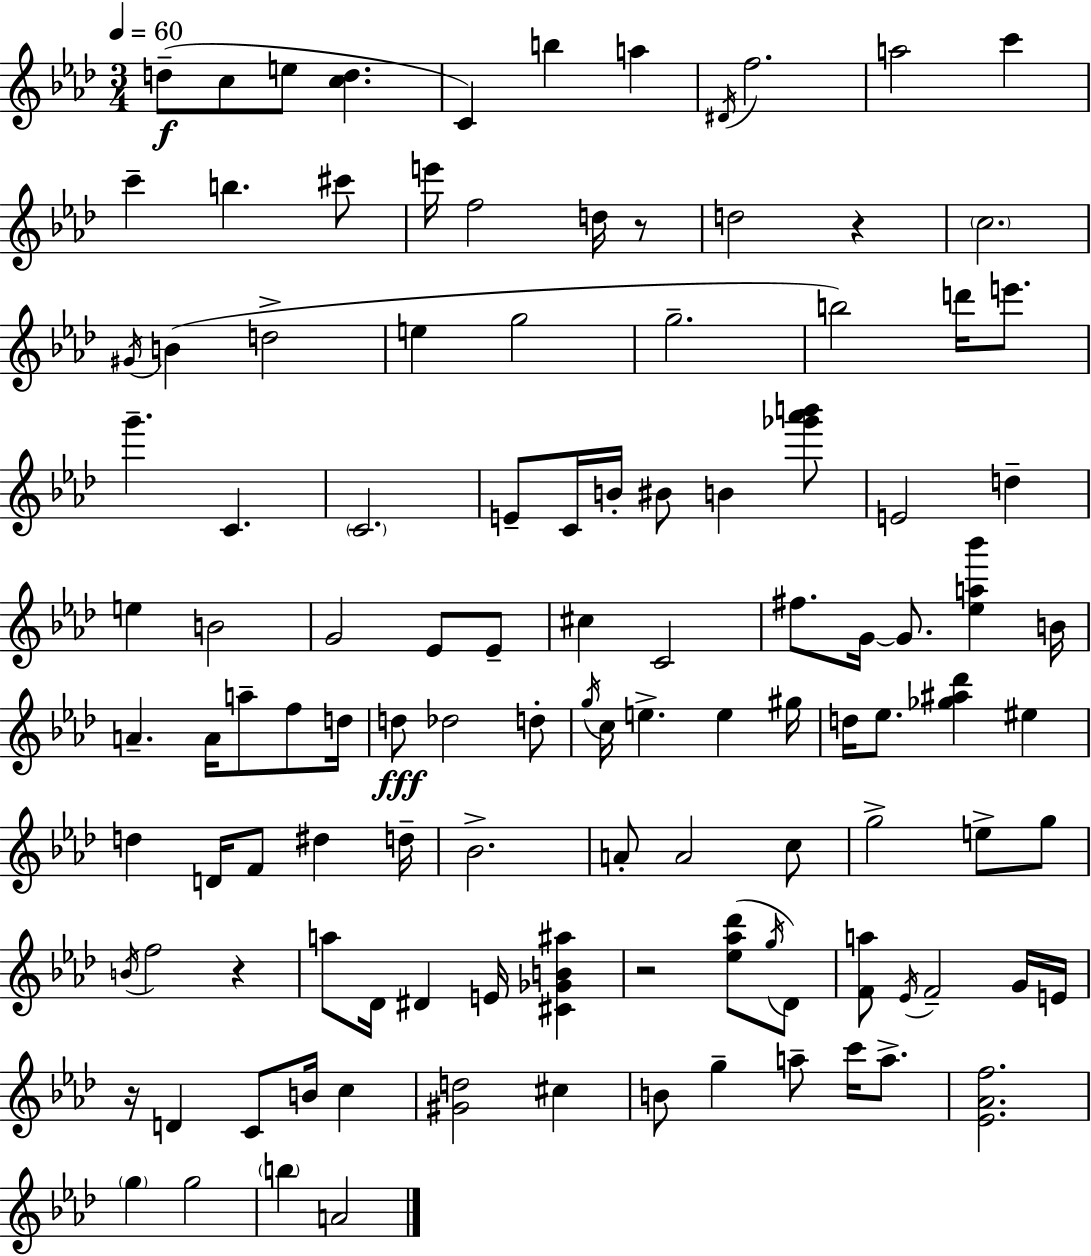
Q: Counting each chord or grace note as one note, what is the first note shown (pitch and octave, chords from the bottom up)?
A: D5